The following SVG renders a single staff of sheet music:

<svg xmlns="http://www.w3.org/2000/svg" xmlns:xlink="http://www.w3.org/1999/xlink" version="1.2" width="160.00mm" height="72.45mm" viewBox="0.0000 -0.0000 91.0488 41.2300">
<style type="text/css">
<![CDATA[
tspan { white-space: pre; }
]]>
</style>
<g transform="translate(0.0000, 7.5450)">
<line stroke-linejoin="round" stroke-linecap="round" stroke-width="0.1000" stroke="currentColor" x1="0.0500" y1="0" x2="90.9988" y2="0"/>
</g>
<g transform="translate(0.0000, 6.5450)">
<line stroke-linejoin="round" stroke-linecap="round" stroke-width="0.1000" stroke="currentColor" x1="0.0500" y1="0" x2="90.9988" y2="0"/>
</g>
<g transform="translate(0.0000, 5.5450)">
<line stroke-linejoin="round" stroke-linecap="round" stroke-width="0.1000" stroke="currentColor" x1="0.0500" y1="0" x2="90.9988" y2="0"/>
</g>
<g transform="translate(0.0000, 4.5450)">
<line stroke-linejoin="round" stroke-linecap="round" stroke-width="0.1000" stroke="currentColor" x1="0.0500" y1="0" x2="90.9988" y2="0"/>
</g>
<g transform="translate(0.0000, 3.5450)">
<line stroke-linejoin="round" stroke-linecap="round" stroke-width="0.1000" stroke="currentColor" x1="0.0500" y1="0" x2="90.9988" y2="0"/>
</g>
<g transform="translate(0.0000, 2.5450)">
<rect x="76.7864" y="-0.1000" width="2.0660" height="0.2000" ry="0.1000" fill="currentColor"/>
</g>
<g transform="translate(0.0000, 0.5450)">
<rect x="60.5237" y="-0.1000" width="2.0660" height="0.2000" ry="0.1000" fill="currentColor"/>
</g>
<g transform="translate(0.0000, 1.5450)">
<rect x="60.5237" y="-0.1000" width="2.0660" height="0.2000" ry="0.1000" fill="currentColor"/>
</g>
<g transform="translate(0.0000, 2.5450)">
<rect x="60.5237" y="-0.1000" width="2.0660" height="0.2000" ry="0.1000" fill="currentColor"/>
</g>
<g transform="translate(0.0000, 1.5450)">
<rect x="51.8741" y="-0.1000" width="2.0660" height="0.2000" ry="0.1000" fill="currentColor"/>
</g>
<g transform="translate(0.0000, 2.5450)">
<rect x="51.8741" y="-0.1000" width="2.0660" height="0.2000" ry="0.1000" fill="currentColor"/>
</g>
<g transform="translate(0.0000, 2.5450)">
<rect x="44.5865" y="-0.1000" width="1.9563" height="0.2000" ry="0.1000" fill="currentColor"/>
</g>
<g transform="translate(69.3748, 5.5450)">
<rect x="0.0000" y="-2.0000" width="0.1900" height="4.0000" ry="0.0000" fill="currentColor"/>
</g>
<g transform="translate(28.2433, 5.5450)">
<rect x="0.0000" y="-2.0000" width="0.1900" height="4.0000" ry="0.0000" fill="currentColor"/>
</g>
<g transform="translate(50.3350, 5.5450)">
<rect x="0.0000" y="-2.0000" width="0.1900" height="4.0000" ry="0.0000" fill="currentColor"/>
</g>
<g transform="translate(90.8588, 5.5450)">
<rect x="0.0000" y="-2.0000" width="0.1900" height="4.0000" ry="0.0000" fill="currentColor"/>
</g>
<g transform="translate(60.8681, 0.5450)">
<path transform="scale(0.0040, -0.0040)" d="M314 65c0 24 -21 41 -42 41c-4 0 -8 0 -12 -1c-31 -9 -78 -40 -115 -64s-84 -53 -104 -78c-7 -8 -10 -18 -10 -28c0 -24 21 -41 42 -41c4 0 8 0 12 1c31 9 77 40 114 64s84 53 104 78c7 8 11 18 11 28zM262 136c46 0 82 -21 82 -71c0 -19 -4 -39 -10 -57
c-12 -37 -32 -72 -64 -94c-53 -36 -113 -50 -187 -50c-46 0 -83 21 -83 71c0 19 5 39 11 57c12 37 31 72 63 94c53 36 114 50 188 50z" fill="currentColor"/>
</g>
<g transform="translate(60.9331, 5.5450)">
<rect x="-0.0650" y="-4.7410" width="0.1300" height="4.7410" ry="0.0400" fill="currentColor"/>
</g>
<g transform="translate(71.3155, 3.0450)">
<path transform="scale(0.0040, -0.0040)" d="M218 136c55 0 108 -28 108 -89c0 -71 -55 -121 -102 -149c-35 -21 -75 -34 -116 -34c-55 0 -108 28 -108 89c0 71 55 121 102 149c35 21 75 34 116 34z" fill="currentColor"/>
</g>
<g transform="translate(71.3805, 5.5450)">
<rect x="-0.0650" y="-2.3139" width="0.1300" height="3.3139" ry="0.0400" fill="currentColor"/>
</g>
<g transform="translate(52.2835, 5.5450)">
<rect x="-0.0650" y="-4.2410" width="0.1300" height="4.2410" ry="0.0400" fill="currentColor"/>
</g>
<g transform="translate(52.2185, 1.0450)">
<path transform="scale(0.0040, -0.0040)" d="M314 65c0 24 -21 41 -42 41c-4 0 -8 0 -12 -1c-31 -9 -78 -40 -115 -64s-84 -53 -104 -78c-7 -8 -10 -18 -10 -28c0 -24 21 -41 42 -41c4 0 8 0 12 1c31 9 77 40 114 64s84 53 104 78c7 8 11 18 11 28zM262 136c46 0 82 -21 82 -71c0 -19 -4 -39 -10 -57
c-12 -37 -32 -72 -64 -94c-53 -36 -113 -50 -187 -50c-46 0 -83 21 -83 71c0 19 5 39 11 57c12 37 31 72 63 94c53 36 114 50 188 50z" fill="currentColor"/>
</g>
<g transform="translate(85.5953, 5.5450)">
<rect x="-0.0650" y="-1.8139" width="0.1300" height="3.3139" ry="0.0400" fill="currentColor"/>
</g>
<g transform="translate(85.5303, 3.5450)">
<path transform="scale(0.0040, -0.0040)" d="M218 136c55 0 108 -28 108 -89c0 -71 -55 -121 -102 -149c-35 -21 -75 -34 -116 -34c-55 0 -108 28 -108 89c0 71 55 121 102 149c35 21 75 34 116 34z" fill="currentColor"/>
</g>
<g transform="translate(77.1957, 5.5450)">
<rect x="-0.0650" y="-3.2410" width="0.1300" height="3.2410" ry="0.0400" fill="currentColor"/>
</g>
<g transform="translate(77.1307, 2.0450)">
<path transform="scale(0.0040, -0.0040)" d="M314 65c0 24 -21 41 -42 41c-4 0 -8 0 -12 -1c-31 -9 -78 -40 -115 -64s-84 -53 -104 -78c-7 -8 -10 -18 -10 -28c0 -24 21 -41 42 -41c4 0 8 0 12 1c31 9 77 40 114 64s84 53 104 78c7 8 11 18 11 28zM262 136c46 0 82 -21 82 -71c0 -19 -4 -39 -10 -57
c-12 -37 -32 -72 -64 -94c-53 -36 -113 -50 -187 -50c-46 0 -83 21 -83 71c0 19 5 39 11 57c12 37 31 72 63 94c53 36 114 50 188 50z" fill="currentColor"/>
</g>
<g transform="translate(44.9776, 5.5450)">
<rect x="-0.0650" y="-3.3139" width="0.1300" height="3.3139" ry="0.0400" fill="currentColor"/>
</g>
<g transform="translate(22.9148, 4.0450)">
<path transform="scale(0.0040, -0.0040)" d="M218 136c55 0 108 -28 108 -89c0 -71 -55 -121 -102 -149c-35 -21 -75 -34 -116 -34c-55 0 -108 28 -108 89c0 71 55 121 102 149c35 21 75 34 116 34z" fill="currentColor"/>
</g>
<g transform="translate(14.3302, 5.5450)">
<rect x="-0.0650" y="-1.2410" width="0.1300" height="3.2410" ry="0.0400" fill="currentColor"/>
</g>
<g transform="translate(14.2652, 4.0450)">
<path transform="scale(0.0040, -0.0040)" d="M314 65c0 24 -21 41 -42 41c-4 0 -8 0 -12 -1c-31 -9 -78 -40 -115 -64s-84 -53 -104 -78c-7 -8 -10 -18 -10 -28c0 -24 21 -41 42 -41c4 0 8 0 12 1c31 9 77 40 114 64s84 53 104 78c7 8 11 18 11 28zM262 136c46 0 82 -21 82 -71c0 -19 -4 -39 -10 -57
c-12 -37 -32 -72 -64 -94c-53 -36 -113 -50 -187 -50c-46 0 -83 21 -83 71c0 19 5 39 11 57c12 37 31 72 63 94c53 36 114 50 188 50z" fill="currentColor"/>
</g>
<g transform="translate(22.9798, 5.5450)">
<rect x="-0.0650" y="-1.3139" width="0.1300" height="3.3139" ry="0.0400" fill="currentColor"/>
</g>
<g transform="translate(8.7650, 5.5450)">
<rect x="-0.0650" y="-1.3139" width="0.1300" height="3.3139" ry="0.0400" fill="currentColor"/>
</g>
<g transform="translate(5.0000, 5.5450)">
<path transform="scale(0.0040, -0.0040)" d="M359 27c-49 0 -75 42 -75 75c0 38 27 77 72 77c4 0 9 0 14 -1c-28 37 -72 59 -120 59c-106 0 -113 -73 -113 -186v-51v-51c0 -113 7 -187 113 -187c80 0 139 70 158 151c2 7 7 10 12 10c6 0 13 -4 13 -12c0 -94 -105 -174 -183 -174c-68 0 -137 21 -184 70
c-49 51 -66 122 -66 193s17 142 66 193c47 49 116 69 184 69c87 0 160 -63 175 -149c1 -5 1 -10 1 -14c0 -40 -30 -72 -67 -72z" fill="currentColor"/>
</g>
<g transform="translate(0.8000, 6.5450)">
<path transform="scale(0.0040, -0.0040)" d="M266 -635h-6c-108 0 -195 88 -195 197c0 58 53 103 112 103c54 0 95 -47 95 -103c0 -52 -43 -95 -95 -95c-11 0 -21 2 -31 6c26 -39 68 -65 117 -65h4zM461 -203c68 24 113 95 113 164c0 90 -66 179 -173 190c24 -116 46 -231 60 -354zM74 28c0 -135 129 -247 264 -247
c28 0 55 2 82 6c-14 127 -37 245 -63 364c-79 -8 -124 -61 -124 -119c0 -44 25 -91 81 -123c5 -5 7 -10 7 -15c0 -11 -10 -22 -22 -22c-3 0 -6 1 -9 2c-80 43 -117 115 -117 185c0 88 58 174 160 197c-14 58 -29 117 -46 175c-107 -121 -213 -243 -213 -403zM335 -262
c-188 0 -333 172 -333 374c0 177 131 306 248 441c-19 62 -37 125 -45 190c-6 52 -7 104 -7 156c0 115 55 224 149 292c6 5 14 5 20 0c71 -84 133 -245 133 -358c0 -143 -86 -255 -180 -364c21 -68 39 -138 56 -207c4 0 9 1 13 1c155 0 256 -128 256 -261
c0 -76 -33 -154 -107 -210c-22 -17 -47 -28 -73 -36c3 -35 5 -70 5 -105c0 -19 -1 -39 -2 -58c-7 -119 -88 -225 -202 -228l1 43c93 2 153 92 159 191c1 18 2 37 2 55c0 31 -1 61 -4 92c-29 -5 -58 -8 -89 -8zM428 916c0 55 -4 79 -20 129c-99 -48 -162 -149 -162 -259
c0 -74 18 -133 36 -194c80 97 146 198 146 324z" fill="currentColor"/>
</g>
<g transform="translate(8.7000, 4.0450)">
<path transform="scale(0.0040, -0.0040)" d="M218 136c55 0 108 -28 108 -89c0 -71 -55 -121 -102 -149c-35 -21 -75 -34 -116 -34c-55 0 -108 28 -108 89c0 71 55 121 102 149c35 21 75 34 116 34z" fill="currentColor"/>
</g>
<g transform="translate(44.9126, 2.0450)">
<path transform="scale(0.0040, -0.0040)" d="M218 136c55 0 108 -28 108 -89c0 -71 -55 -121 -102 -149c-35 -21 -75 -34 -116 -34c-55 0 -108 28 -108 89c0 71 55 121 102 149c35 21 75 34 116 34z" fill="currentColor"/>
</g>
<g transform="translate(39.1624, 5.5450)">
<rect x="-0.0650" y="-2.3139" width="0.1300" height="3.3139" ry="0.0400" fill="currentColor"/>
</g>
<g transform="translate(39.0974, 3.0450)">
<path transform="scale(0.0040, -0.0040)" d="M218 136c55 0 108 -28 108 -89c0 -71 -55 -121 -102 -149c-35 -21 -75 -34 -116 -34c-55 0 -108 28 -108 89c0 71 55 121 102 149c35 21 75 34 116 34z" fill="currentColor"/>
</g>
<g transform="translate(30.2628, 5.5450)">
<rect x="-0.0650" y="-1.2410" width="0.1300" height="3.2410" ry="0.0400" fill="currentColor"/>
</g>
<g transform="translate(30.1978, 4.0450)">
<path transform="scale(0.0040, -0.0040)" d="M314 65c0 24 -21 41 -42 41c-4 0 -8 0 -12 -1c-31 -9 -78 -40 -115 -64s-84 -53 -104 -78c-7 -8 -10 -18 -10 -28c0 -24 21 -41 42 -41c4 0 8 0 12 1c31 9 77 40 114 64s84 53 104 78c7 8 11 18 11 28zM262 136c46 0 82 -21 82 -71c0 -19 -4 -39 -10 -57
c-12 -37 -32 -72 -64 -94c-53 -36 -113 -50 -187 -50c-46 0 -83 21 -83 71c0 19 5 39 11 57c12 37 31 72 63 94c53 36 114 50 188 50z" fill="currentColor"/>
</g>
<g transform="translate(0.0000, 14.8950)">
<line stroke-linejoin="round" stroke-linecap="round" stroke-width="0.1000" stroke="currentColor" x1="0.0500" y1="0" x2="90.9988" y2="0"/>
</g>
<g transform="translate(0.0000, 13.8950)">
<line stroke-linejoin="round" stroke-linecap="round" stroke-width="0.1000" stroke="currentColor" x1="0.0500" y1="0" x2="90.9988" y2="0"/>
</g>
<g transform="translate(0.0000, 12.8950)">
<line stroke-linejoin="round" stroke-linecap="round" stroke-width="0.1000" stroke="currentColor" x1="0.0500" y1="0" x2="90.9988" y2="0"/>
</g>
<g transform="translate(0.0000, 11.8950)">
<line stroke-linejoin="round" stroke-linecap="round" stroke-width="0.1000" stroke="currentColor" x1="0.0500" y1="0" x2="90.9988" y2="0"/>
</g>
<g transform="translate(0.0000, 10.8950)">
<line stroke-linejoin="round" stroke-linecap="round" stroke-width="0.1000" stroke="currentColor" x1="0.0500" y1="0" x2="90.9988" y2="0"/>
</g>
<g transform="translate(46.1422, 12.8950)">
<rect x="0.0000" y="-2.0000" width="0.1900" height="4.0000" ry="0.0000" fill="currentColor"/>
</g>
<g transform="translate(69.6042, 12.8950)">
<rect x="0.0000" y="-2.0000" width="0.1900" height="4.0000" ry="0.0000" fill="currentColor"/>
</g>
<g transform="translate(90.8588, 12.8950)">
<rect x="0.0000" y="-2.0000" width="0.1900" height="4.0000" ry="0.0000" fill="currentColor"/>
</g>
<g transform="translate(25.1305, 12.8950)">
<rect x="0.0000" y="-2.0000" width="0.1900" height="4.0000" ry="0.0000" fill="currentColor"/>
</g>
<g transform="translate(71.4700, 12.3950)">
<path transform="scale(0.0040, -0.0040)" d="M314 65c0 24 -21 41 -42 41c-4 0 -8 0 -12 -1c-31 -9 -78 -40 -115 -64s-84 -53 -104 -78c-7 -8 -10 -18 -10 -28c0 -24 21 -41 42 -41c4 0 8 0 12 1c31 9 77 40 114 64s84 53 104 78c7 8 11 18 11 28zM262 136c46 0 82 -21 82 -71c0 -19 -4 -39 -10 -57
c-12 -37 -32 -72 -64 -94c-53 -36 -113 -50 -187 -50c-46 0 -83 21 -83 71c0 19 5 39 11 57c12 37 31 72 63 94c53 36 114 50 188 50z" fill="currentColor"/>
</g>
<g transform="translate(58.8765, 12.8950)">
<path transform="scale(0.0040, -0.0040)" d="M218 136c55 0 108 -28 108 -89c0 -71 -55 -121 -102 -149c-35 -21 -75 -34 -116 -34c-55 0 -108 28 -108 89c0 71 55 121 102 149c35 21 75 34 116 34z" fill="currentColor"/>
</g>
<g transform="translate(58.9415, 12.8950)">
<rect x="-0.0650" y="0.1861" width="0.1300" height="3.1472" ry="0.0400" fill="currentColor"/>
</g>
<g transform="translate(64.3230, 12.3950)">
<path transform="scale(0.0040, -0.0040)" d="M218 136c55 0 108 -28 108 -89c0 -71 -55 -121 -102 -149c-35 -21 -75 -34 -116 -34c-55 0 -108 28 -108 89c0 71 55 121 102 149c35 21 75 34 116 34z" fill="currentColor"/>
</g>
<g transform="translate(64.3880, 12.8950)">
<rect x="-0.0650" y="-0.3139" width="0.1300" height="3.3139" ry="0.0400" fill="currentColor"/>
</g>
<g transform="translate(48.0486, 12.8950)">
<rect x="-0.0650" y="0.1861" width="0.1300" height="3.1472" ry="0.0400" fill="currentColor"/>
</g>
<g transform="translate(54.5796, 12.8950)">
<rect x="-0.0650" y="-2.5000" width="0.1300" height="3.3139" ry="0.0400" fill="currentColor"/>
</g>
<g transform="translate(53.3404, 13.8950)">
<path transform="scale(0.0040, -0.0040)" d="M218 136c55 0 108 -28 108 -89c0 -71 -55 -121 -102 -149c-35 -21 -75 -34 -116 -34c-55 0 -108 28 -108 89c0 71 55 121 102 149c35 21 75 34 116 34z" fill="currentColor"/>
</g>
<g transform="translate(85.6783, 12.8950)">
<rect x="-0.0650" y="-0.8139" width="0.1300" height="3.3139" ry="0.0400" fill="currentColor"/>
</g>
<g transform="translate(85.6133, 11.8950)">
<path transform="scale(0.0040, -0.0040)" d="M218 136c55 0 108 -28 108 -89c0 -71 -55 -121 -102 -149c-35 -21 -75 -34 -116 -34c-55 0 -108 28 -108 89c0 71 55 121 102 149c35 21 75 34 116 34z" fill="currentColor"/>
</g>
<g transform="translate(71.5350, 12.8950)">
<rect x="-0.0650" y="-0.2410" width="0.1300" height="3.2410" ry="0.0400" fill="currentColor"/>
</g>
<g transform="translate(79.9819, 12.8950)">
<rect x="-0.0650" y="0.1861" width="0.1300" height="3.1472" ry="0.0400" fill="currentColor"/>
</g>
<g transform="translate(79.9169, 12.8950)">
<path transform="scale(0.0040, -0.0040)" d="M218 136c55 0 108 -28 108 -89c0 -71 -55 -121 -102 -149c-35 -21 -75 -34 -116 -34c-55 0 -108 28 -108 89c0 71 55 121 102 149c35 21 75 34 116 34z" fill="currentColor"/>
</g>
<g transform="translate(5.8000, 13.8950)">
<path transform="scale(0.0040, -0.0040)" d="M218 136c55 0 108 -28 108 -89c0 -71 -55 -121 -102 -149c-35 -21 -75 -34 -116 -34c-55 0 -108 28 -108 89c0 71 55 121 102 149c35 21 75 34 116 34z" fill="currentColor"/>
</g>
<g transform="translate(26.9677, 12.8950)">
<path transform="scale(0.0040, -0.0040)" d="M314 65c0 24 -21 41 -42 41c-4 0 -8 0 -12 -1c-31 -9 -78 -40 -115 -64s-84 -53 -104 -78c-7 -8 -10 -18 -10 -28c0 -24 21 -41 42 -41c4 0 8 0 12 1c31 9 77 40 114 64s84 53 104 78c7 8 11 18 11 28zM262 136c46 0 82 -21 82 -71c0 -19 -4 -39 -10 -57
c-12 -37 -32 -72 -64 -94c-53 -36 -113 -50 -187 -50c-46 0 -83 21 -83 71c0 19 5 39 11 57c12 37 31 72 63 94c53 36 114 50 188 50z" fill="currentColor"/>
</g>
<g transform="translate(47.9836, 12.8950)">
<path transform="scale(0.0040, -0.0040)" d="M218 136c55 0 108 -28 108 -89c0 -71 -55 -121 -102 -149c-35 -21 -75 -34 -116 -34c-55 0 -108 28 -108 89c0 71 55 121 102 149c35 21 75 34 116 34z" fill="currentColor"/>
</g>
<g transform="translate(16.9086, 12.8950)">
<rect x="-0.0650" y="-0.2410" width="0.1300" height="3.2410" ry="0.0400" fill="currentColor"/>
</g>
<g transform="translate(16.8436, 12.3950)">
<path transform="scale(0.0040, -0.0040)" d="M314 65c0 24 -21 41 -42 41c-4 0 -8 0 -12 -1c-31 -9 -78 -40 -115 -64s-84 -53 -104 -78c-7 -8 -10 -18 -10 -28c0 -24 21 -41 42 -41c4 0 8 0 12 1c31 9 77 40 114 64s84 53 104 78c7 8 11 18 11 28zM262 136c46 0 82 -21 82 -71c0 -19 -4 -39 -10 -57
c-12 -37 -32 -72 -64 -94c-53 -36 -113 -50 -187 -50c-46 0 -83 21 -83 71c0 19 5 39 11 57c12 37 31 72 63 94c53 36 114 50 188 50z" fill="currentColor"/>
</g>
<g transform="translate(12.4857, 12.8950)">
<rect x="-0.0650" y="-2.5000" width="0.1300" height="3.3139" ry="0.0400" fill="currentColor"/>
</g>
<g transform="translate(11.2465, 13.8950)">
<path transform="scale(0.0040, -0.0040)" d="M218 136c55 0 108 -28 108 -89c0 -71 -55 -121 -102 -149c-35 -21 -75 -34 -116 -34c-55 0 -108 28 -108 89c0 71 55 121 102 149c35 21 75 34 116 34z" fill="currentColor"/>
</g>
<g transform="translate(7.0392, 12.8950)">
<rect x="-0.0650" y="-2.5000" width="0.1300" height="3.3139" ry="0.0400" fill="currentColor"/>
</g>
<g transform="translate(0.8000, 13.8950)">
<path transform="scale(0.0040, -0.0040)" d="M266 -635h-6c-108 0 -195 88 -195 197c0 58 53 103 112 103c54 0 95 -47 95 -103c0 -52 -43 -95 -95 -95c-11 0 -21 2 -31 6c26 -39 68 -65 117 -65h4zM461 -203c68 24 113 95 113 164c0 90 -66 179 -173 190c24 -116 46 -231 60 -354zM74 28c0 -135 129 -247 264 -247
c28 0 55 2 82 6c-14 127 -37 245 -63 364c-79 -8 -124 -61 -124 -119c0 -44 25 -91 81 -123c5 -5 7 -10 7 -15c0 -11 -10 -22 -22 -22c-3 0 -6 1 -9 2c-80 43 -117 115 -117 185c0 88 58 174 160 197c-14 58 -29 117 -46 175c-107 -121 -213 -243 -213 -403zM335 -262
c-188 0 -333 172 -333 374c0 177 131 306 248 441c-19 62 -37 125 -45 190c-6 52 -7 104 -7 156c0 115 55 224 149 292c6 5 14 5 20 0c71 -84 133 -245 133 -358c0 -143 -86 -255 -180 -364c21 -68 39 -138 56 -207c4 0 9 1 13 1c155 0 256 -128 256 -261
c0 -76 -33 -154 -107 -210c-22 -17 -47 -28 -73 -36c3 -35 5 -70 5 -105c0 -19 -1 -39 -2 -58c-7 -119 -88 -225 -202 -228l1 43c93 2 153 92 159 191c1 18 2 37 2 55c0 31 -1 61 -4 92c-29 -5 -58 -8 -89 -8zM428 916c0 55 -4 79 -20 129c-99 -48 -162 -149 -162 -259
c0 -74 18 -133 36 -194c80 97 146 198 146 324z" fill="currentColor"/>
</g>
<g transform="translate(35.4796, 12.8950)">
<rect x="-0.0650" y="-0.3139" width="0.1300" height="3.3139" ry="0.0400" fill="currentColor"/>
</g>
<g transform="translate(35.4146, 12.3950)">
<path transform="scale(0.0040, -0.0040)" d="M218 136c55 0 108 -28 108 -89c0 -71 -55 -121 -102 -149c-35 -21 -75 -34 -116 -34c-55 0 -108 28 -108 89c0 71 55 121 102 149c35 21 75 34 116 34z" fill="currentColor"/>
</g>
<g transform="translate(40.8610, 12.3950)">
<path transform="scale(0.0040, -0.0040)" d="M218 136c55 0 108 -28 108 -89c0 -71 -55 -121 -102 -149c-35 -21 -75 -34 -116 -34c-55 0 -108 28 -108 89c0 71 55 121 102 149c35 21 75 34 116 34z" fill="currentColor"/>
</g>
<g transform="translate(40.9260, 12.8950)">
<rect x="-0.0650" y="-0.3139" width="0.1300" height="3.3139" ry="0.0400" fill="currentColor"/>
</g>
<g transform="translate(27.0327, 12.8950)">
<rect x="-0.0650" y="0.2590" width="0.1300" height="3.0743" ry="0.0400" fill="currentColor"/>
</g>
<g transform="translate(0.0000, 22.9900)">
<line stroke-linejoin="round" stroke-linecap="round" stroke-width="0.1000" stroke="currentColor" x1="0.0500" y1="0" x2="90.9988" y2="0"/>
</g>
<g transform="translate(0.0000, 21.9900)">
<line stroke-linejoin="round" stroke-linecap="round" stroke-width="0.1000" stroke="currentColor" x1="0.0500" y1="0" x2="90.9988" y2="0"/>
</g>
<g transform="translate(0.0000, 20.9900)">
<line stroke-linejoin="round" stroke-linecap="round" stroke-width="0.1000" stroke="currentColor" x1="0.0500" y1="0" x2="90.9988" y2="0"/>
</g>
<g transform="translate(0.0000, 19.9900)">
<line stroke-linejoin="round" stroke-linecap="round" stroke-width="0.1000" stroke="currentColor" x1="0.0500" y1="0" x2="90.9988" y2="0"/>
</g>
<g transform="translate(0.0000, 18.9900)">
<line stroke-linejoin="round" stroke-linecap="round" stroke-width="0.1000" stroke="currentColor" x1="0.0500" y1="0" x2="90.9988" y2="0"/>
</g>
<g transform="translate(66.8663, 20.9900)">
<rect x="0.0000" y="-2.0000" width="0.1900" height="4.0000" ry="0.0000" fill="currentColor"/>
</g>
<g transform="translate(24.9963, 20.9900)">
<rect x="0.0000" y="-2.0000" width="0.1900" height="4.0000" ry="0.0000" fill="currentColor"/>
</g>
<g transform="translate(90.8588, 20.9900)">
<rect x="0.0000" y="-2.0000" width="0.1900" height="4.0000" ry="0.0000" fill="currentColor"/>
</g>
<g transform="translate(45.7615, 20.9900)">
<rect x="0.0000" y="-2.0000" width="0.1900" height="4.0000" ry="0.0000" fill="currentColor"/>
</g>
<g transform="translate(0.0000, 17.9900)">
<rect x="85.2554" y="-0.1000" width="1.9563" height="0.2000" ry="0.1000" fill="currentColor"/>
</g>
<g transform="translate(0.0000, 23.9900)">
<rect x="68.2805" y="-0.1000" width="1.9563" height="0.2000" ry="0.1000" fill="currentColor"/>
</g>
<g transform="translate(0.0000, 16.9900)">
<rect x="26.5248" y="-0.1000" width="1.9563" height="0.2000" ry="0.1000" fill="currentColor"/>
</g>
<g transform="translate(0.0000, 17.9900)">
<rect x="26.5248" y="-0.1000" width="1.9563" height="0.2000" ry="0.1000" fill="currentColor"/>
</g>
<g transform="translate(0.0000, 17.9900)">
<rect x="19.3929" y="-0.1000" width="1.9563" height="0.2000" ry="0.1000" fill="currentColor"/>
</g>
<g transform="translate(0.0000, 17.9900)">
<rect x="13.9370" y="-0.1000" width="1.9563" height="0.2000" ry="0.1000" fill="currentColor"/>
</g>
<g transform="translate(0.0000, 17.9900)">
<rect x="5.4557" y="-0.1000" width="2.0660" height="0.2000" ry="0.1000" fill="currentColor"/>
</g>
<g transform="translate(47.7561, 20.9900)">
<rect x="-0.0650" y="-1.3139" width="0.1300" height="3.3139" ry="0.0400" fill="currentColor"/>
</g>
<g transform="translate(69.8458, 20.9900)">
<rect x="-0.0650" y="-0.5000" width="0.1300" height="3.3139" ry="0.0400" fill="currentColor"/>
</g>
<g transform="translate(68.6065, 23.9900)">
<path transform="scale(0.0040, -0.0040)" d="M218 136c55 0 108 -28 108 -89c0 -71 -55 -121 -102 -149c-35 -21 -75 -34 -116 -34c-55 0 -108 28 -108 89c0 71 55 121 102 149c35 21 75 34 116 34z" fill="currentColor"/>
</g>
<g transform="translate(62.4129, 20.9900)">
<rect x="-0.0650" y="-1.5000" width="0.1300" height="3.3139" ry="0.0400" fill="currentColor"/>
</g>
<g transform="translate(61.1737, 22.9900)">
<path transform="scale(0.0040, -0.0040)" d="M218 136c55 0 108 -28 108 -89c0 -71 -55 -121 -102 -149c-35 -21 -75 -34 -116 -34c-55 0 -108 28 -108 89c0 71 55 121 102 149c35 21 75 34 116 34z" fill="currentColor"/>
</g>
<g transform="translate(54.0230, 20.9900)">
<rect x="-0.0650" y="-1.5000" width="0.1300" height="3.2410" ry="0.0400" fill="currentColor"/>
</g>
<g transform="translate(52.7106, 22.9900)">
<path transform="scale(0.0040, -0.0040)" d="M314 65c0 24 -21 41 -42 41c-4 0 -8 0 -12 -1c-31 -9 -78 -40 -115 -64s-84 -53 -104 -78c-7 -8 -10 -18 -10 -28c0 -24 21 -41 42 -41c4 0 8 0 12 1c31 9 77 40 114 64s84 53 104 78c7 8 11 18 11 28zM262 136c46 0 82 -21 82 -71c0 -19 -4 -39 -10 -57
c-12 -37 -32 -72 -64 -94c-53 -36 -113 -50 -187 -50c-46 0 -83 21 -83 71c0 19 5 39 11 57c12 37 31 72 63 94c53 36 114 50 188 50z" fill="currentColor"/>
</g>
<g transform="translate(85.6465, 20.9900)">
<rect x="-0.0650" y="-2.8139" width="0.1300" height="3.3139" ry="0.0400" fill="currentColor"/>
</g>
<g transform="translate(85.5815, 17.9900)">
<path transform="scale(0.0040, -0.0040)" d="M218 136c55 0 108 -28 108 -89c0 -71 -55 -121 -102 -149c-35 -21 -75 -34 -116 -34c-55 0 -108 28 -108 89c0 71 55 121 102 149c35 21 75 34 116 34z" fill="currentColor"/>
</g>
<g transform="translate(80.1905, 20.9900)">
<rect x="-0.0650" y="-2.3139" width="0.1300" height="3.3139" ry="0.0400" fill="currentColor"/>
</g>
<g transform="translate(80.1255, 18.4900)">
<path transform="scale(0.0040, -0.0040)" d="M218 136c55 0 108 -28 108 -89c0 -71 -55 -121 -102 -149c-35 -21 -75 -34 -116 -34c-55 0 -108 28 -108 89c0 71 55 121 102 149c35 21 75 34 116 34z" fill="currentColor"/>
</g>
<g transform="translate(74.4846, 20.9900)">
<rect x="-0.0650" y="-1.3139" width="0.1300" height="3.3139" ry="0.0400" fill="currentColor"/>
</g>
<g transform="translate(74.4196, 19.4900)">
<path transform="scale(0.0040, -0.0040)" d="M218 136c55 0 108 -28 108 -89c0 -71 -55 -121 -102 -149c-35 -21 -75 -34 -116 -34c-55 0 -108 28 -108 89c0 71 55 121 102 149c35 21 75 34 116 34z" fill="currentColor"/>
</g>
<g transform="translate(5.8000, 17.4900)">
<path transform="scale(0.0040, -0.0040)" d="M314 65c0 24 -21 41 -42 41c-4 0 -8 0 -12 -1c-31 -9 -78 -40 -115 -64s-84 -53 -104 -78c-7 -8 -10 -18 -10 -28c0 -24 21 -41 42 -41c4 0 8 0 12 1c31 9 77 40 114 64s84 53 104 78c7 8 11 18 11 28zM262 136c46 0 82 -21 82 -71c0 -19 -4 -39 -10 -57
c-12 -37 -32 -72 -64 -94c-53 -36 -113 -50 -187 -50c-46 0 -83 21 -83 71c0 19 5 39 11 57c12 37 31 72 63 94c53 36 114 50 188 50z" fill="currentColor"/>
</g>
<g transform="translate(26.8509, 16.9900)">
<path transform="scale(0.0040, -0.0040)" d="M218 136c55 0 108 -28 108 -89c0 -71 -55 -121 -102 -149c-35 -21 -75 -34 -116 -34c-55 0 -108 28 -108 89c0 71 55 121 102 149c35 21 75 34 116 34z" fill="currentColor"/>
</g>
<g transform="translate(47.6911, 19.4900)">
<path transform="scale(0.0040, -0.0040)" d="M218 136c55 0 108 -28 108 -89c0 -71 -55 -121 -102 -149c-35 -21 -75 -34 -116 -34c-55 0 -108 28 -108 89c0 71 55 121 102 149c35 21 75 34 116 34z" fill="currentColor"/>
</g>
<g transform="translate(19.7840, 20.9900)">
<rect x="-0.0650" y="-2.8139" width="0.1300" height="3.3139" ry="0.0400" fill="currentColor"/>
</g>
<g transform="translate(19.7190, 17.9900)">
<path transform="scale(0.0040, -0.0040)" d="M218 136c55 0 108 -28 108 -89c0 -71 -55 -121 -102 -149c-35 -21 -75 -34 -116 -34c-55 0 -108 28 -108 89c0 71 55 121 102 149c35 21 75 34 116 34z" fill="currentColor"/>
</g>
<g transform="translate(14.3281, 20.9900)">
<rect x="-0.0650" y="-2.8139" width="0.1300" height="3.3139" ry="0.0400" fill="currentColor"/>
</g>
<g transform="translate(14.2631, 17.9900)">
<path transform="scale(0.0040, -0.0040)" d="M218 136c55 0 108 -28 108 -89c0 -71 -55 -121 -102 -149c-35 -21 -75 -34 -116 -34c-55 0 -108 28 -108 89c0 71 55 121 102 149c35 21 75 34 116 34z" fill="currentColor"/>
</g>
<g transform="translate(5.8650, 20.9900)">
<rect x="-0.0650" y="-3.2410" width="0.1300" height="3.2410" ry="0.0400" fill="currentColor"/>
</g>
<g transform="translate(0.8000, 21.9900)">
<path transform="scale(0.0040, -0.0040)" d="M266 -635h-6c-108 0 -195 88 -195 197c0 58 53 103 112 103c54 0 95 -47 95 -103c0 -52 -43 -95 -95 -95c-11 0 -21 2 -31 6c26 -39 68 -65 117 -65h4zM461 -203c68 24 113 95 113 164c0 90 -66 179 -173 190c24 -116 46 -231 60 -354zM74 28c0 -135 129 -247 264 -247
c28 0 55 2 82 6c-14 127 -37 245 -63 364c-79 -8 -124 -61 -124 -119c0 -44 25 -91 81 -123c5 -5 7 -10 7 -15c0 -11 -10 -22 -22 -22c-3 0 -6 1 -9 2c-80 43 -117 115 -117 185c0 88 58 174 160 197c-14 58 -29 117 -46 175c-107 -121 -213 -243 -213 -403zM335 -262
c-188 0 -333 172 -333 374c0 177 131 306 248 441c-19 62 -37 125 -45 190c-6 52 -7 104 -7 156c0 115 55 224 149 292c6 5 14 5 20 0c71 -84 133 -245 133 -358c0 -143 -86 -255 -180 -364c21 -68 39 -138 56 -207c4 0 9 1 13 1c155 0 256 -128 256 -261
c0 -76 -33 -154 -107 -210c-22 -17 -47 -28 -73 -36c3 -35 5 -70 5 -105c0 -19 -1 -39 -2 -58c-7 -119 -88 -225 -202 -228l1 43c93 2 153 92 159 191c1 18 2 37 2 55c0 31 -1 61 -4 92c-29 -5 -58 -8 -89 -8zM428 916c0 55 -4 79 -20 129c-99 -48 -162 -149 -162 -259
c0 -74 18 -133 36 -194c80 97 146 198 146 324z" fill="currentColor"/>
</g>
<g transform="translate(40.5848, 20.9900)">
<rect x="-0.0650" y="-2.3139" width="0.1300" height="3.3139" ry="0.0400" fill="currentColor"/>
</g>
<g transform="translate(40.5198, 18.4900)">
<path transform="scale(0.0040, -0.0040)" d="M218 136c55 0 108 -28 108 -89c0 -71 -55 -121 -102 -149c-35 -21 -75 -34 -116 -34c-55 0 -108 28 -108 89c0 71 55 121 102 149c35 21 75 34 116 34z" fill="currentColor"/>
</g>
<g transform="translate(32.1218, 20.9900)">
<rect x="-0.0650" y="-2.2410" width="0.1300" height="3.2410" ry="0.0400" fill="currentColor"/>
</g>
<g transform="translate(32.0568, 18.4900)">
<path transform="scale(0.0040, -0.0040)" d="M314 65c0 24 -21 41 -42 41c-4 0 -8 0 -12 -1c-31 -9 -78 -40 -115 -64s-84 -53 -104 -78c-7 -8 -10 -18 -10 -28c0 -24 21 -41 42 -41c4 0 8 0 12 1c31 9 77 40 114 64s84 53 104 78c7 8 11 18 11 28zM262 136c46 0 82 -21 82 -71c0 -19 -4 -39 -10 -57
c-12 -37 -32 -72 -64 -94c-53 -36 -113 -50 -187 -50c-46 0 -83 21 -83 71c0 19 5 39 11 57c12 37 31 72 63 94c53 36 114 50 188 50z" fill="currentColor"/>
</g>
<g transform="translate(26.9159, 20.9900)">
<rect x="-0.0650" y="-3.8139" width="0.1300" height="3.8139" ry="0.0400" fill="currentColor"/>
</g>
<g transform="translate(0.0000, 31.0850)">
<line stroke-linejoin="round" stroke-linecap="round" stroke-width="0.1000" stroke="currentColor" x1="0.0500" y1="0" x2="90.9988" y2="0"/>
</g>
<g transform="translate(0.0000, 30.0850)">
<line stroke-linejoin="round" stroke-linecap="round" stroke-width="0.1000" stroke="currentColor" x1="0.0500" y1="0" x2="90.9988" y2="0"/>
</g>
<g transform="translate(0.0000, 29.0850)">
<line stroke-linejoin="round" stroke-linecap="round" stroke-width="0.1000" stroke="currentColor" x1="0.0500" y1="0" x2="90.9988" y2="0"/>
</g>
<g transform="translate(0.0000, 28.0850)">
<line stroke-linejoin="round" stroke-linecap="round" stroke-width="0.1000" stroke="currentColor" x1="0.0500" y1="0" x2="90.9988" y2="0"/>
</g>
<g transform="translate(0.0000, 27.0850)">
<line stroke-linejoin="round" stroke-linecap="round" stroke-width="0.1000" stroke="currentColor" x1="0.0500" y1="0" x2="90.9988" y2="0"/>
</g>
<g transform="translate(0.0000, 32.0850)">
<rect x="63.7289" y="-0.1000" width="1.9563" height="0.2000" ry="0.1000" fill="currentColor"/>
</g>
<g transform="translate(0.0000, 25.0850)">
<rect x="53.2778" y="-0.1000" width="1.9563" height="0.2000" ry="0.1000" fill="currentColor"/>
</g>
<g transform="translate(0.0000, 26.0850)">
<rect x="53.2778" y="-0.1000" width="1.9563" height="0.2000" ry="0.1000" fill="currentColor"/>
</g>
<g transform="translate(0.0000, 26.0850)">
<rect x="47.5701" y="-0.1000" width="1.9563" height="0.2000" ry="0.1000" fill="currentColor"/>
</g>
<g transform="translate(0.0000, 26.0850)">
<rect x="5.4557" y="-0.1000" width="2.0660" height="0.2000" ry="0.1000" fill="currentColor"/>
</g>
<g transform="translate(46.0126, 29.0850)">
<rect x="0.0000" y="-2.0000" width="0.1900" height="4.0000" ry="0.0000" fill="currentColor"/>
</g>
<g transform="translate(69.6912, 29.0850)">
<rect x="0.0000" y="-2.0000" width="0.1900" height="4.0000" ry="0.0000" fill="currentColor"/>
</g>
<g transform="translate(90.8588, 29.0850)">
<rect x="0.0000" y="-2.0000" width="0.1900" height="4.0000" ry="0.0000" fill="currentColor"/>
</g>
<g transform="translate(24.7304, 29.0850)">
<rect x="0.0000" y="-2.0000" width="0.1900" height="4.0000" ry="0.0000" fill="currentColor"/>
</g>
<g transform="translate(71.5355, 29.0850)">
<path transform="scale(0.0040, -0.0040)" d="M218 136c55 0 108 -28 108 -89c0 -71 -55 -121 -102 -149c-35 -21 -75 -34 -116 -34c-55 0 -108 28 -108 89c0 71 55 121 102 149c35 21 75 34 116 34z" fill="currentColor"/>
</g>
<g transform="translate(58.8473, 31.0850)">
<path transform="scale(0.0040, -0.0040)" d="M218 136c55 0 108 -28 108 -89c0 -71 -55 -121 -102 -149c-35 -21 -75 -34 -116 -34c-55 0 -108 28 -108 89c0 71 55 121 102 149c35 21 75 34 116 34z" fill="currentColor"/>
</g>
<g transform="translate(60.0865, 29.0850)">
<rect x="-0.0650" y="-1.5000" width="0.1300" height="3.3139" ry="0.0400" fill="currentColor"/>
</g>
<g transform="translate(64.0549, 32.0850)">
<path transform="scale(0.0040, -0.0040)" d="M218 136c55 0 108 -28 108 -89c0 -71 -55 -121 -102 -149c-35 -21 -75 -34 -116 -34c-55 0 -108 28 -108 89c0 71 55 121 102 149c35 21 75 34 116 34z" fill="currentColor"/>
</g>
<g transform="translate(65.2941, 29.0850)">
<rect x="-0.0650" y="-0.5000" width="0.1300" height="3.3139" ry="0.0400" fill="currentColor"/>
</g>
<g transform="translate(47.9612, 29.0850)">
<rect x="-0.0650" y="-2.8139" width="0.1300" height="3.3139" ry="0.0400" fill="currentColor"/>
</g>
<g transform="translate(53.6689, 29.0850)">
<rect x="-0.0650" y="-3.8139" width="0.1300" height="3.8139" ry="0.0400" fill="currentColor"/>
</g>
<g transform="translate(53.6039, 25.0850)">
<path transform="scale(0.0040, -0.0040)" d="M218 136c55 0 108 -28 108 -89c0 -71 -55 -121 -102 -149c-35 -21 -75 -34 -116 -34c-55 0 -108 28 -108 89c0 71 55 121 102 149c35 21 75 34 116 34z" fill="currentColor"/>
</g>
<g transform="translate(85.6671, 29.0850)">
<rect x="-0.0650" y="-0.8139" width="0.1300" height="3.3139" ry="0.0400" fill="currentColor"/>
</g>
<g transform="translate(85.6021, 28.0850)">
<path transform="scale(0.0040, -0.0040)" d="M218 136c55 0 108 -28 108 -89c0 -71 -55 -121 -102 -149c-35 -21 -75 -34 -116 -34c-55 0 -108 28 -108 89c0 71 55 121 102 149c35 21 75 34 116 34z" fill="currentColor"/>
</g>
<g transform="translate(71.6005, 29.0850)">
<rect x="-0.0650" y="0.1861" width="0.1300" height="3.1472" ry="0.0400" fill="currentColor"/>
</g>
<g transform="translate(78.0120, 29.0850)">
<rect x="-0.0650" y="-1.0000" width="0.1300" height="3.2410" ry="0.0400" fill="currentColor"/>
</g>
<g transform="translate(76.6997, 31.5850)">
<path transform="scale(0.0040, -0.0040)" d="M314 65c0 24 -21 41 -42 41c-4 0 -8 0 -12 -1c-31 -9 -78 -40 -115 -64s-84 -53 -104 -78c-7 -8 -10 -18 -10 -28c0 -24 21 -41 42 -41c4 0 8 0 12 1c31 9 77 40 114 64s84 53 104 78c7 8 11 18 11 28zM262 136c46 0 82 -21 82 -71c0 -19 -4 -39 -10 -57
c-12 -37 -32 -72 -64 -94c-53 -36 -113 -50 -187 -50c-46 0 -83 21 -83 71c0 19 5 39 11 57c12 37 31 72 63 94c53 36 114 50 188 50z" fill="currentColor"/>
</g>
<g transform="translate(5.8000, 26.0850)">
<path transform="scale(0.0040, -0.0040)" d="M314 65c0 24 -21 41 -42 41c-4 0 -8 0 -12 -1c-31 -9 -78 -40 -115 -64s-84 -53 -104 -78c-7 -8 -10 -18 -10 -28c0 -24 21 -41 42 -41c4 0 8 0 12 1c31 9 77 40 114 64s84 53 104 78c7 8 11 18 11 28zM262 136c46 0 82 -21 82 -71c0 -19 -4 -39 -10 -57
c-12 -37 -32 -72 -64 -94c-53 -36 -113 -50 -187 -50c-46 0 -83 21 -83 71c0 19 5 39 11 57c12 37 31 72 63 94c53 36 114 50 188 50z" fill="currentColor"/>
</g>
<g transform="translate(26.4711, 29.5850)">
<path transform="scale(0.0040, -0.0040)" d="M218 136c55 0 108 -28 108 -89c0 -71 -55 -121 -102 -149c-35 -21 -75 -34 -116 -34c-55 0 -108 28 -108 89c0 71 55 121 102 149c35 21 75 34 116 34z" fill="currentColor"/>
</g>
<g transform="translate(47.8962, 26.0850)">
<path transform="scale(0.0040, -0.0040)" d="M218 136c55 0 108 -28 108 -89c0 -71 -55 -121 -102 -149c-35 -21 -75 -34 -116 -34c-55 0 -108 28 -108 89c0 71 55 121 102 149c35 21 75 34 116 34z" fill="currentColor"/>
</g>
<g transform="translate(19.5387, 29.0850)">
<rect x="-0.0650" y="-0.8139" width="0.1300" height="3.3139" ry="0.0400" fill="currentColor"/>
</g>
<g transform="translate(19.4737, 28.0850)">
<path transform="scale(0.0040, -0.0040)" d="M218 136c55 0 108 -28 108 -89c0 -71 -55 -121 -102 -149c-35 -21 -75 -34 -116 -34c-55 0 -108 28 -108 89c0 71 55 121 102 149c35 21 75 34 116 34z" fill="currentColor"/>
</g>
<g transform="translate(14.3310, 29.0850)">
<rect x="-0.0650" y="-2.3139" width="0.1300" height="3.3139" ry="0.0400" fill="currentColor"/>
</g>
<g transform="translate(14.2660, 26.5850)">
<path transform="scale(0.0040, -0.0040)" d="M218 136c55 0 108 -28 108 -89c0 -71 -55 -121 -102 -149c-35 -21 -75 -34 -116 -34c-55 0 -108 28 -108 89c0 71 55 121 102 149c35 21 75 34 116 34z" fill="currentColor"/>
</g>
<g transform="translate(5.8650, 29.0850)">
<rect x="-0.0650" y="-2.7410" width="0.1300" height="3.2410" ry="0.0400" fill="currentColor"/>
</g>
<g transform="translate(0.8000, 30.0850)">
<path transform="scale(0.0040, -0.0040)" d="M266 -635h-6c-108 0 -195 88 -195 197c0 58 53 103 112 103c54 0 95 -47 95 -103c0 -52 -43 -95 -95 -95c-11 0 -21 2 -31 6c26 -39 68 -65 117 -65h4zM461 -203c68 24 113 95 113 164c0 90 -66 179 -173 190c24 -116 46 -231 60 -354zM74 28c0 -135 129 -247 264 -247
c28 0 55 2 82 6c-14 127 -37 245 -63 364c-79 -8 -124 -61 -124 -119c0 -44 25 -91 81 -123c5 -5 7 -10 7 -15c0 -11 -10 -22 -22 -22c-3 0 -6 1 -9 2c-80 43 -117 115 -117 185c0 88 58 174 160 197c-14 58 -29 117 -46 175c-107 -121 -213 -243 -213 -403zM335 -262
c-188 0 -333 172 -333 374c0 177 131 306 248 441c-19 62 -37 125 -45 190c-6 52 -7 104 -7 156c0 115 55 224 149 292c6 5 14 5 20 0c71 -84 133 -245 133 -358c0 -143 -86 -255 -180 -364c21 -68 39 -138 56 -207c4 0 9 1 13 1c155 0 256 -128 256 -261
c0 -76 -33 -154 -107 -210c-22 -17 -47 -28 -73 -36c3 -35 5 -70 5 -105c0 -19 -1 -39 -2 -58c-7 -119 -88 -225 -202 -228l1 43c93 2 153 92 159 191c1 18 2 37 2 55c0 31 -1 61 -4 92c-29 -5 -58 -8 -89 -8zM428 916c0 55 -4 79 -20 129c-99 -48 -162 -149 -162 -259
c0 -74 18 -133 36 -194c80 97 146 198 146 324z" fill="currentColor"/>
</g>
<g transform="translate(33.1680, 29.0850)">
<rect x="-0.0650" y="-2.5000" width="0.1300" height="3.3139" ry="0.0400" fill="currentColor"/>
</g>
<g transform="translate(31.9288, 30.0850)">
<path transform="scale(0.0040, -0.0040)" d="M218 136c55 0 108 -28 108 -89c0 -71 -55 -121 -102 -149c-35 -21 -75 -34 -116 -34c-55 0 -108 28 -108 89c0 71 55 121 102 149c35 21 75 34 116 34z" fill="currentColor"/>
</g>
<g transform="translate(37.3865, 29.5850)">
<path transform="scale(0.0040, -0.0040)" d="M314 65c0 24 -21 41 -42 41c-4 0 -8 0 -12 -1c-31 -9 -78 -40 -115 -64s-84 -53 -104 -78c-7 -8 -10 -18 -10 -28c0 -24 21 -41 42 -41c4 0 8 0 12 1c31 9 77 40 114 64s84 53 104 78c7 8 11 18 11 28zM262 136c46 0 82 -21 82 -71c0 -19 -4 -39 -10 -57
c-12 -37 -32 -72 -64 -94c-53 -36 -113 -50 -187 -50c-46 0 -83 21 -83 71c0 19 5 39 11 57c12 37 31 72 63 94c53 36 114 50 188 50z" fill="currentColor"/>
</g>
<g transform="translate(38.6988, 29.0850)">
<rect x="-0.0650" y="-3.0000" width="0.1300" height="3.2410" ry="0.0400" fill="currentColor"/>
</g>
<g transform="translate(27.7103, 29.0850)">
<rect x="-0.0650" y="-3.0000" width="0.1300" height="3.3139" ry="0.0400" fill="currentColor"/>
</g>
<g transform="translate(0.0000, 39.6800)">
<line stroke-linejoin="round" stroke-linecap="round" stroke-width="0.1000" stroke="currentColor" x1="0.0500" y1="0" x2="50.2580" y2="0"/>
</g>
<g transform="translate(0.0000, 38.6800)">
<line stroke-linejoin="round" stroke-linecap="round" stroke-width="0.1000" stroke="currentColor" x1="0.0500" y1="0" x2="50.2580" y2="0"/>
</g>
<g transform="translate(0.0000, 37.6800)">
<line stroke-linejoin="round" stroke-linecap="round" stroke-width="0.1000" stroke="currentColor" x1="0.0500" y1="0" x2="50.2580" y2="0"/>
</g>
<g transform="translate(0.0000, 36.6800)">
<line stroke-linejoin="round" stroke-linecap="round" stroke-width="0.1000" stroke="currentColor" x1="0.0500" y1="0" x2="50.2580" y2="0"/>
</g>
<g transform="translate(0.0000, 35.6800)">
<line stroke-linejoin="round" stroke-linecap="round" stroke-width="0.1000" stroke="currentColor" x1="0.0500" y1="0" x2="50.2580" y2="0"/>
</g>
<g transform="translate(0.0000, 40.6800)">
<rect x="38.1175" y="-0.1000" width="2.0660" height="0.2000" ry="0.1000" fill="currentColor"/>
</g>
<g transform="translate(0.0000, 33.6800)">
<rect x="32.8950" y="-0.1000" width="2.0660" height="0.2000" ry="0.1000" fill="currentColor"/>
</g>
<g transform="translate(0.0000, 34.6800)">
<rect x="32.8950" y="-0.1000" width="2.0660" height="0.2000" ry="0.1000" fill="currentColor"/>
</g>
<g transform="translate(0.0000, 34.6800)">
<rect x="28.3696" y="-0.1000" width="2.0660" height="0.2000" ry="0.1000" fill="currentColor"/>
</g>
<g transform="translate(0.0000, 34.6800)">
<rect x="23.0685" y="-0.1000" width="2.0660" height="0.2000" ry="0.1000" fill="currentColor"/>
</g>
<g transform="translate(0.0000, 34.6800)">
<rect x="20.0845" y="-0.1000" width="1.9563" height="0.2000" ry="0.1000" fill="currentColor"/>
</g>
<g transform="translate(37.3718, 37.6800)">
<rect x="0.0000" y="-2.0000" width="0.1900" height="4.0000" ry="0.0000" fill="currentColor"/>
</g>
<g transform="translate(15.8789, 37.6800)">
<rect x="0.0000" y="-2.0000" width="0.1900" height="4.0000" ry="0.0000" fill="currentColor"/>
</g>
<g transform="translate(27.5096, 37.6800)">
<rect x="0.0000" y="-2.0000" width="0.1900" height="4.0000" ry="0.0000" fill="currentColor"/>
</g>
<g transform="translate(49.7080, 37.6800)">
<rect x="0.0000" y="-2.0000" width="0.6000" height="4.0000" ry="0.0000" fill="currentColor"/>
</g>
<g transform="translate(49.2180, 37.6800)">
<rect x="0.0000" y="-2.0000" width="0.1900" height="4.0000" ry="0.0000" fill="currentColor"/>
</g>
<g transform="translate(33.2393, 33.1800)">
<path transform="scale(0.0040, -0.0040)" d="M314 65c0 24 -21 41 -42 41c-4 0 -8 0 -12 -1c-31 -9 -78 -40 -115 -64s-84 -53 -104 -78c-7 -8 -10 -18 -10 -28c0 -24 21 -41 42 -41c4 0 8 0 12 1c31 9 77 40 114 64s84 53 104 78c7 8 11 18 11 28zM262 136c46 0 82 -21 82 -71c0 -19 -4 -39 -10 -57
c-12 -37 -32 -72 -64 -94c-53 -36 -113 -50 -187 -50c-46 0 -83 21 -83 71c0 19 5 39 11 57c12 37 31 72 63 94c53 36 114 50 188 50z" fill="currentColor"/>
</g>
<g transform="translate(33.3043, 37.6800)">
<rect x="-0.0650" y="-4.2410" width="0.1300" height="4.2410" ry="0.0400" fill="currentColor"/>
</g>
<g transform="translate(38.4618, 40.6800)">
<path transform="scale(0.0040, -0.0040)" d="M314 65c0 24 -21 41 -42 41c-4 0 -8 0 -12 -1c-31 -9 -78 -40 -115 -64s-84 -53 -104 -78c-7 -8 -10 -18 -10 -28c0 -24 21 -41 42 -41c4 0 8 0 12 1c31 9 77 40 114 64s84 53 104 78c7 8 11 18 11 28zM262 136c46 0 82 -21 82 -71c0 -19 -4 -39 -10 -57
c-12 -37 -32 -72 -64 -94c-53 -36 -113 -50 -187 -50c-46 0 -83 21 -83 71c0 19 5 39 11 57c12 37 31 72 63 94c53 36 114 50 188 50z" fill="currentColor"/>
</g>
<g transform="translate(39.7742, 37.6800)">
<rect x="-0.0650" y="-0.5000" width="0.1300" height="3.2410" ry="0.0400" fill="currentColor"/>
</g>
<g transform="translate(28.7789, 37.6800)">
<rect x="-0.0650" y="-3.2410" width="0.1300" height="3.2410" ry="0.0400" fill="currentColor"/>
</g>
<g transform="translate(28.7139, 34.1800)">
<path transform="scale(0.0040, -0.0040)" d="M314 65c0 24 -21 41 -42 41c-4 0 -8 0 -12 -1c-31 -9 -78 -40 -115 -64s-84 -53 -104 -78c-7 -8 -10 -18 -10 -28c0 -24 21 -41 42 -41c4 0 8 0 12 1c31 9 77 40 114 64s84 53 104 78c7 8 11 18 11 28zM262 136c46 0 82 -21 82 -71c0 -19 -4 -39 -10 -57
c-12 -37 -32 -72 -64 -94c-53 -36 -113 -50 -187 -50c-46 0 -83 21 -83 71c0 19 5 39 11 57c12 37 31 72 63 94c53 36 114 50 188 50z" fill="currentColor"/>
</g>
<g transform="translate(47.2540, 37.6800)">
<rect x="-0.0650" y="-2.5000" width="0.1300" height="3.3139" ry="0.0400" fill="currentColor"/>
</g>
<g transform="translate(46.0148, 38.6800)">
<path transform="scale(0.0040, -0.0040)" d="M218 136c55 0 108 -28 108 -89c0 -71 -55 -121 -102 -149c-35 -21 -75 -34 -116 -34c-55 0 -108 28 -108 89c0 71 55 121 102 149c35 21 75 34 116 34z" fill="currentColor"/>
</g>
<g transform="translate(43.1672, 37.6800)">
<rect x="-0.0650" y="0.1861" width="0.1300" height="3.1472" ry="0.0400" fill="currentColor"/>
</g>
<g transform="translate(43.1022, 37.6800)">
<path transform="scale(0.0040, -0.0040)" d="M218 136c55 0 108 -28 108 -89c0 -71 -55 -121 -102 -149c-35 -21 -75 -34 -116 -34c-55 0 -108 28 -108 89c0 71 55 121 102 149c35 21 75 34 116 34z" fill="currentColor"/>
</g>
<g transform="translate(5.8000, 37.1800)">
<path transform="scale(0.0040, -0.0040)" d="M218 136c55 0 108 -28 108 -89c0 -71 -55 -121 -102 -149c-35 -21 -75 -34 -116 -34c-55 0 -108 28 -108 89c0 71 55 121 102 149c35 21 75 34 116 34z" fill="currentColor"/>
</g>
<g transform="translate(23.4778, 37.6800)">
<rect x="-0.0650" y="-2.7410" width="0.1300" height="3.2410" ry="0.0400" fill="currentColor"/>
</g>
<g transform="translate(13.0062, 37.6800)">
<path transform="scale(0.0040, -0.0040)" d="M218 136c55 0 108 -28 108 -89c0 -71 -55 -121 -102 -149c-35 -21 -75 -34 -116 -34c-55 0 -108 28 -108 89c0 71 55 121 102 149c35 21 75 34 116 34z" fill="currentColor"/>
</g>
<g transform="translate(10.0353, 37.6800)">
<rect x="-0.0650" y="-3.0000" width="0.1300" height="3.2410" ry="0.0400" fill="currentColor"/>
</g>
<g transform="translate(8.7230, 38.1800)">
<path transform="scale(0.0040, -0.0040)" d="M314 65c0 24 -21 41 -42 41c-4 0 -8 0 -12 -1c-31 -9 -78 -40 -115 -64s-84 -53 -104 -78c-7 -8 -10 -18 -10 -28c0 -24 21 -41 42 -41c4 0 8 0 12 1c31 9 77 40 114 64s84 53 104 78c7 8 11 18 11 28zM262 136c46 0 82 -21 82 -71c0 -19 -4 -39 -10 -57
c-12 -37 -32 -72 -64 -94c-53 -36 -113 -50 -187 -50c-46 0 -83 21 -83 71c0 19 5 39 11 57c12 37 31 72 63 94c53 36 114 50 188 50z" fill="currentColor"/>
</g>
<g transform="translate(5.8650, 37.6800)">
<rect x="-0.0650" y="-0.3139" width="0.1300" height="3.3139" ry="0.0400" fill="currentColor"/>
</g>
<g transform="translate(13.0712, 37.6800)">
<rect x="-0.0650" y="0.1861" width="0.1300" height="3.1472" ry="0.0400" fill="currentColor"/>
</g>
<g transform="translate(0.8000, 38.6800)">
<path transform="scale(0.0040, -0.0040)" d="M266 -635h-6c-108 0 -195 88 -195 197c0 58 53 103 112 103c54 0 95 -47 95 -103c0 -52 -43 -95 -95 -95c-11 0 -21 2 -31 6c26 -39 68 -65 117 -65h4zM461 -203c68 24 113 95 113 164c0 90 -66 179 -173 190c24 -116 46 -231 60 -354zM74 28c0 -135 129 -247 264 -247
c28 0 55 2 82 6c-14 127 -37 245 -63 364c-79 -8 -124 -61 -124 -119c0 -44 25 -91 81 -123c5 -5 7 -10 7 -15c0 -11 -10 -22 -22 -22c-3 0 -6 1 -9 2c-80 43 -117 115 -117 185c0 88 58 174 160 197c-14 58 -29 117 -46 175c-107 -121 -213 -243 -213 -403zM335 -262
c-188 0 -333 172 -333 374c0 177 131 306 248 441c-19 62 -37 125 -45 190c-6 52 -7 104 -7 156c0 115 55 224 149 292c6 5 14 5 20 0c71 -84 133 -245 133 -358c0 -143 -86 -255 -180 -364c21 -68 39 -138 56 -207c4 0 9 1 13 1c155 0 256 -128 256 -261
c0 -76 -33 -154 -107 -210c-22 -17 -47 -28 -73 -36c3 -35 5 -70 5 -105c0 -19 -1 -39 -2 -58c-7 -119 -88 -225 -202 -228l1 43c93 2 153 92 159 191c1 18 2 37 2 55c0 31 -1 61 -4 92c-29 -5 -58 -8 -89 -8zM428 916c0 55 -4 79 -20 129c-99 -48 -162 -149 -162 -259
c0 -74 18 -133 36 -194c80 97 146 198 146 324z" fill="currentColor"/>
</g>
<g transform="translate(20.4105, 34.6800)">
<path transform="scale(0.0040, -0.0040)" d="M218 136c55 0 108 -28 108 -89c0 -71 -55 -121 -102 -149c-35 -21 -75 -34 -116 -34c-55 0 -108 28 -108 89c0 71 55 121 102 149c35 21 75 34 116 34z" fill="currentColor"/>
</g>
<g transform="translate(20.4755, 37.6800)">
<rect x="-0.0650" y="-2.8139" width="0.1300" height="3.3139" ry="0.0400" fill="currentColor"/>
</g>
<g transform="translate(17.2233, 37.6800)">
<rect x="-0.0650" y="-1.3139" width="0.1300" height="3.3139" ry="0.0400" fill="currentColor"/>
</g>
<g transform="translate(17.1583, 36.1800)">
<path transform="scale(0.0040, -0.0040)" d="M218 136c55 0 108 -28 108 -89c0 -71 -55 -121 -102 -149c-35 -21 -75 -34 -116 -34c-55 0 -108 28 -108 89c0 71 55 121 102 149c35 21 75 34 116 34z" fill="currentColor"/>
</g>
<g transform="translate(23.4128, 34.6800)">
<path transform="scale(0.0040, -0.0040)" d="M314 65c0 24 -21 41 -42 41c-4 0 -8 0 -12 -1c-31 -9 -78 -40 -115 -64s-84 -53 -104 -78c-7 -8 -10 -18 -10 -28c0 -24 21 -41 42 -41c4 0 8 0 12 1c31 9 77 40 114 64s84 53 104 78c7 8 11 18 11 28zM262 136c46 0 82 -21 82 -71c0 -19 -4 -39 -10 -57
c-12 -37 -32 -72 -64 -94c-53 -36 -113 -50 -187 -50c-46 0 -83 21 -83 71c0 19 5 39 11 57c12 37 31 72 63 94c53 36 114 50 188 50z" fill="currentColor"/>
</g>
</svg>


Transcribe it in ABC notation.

X:1
T:
M:C
L:1/8
K:C
e2 e4 e2 | e4 g2 b2 | d'4 e'4 | g2 b4 f2 |
G2 G2 c4 | B4 c2 c2 | B2 G2 B2 c2 | c4 B2 d2 |
b4 a2 a2 | c'2 g4 g2 | e2 E4 E2 | C2 e2 g2 a2 |
a4 g2 d2 | A2 G2 A4 | a2 c'2 E2 C2 | B2 D4 d2 |
c2 A4 B2 | e2 a2 a4 | b4 d'4 | C4 B2 G2 |]